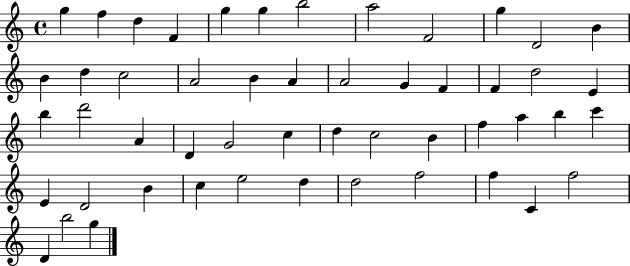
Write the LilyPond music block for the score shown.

{
  \clef treble
  \time 4/4
  \defaultTimeSignature
  \key c \major
  g''4 f''4 d''4 f'4 | g''4 g''4 b''2 | a''2 f'2 | g''4 d'2 b'4 | \break b'4 d''4 c''2 | a'2 b'4 a'4 | a'2 g'4 f'4 | f'4 d''2 e'4 | \break b''4 d'''2 a'4 | d'4 g'2 c''4 | d''4 c''2 b'4 | f''4 a''4 b''4 c'''4 | \break e'4 d'2 b'4 | c''4 e''2 d''4 | d''2 f''2 | f''4 c'4 f''2 | \break d'4 b''2 g''4 | \bar "|."
}